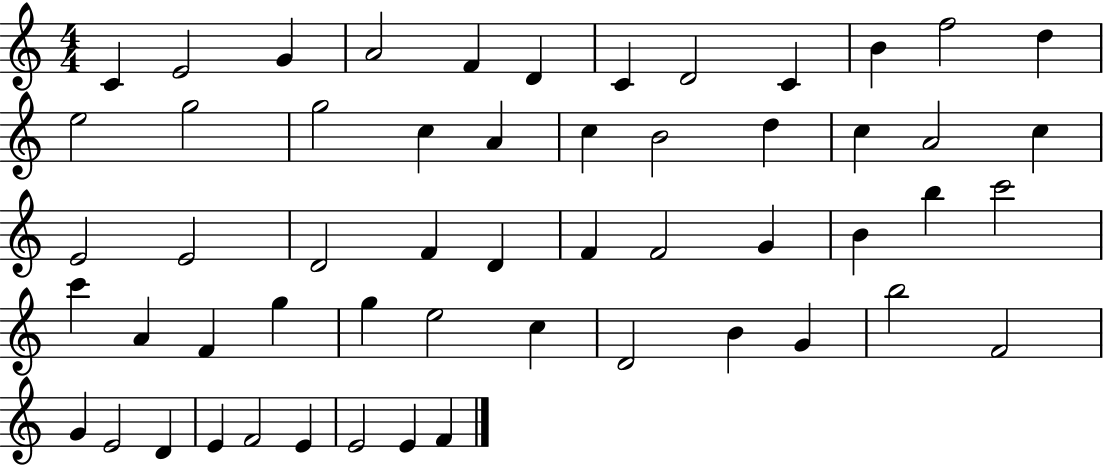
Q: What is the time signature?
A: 4/4